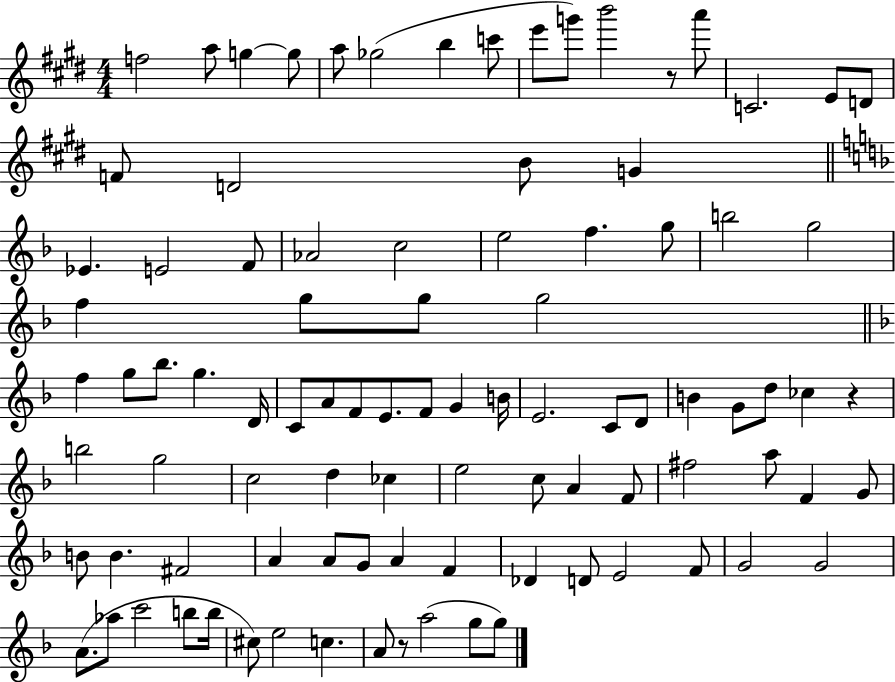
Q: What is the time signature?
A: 4/4